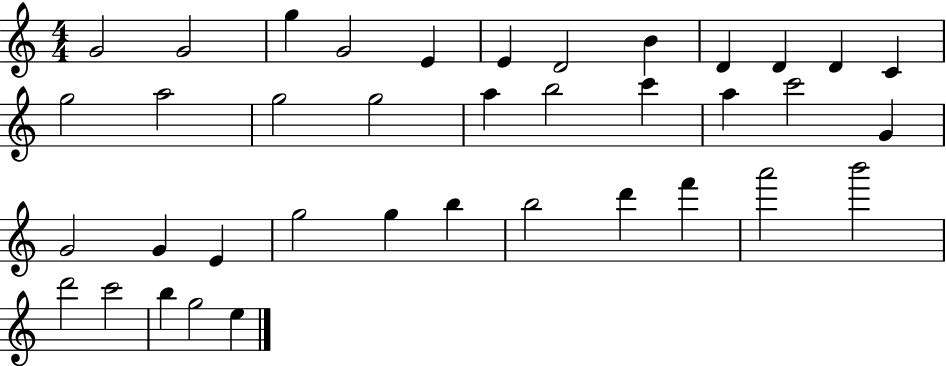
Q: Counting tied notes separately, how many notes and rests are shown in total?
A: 38